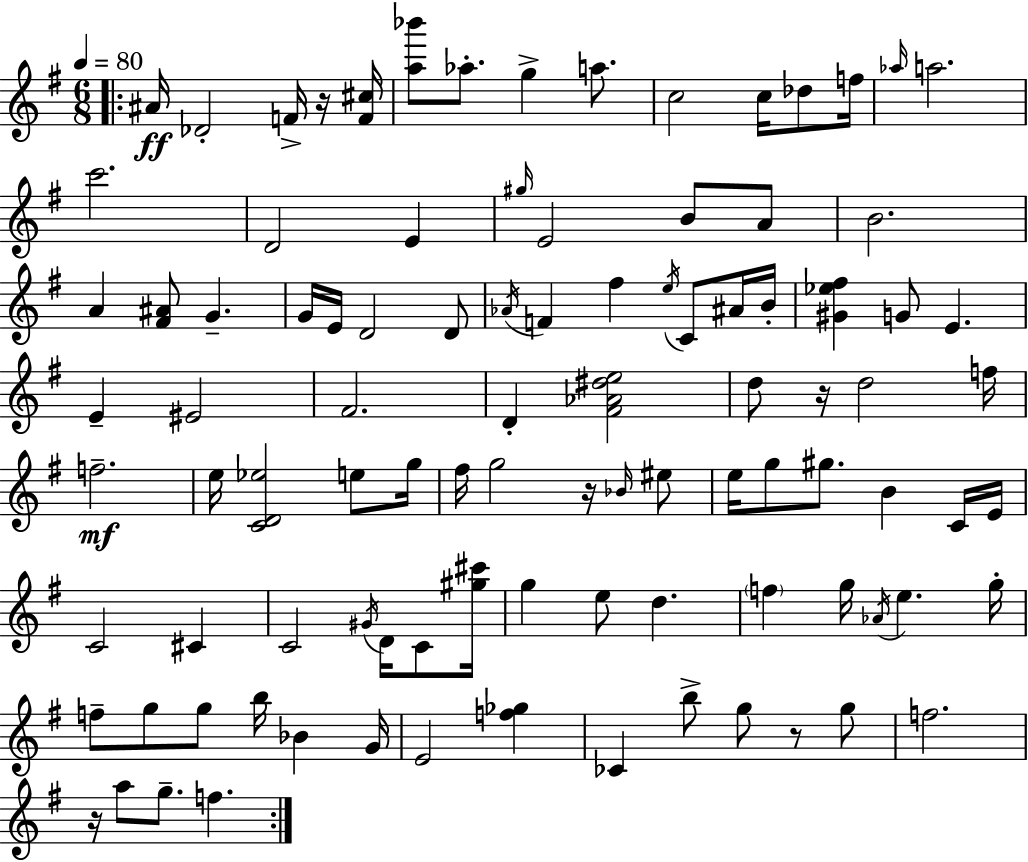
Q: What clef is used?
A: treble